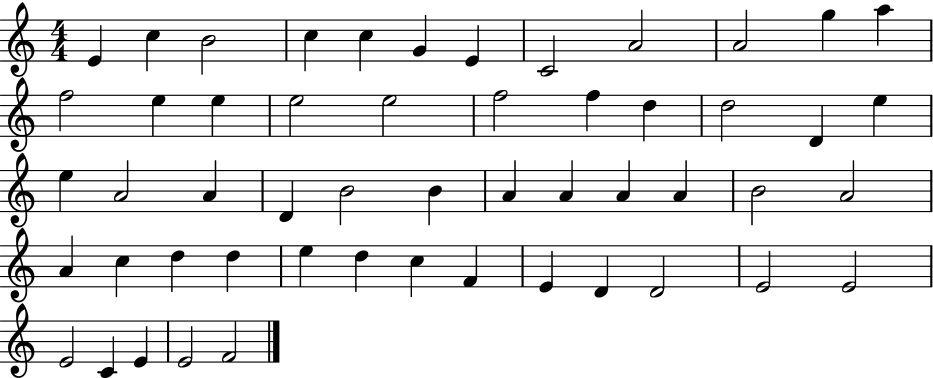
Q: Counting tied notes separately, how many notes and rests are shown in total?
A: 53